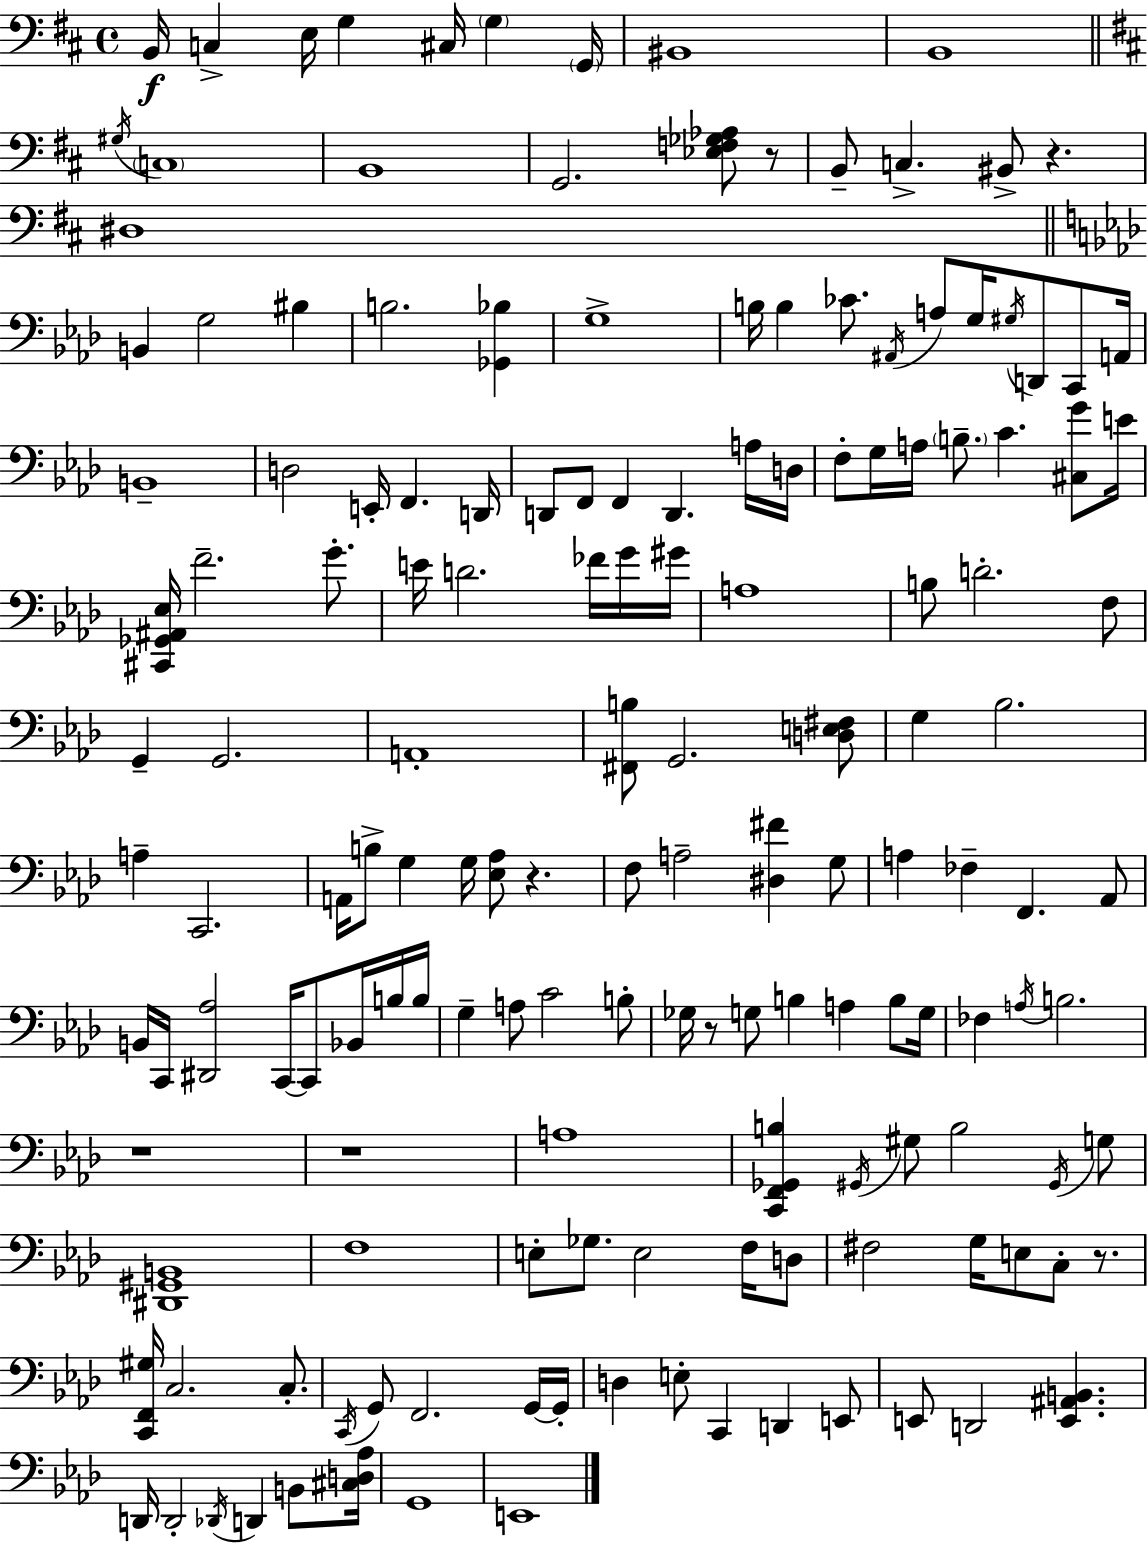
{
  \clef bass
  \time 4/4
  \defaultTimeSignature
  \key d \major
  b,16\f c4-> e16 g4 cis16 \parenthesize g4 \parenthesize g,16 | bis,1 | b,1 | \bar "||" \break \key d \major \acciaccatura { gis16 } \parenthesize c1 | b,1 | g,2. <ees f ges aes>8 r8 | b,8-- c4.-> bis,8-> r4. | \break dis1 | \bar "||" \break \key aes \major b,4 g2 bis4 | b2. <ges, bes>4 | g1-> | b16 b4 ces'8. \acciaccatura { ais,16 } a8 g16 \acciaccatura { gis16 } d,8 c,8 a,16 | \break b,1-- | d2 e,16-. f,4. d,16 | d,8 f,8 f,4 d,4. a16 d16 | f8-. g16 a16 \parenthesize b8.-- c'4. <cis g'>8 e'16 | \break <cis, ges, ais, ees>16 f'2.-- g'8.-. | e'16 d'2. fes'16 g'16 gis'16 | a1 | b8 d'2.-. f8 | \break g,4-- g,2. | a,1-. | <fis, b>8 g,2. <d e fis>8 | g4 bes2. | \break a4-- c,2. | a,16 b8-> g4 g16 <ees aes>8 r4. | f8 a2-- <dis fis'>4 g8 | a4 fes4-- f,4. aes,8 | \break b,16 c,16 <dis, aes>2 c,16~ c,8 bes,16 b16 b16 | g4-- a8 c'2 b8-. | ges16 r8 g8 b4 a4 b8 g16 | fes4 \acciaccatura { a16 } b2. | \break r1 | r1 | a1 | <c, f, ges, b>4 \acciaccatura { gis,16 } gis8 b2 \acciaccatura { gis,16 } g8 | \break <dis, gis, b,>1 | f1 | e8-. ges8. e2 f16 d8 | fis2 g16 e8 c8-. r8. | \break <c, f, gis>16 c2. c8.-. | \acciaccatura { c,16 } g,8 f,2. g,16~ g,16-. | d4 e8-. c,4 d,4 e,8 | e,8 d,2 <e, ais, b,>4. | \break d,16 d,2-. \acciaccatura { des,16 } d,4 b,8 <cis d aes>16 | g,1 | e,1 | \bar "|."
}